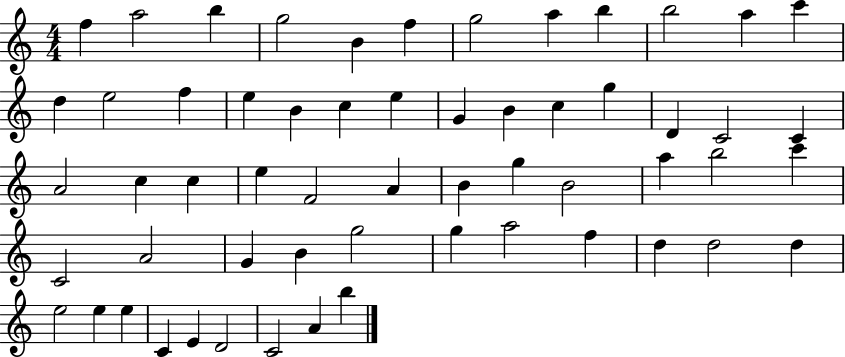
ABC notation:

X:1
T:
M:4/4
L:1/8
K:C
f2 a4 b2 | g4 B2 f2 | g4 a2 b2 | b4 a2 c'2 |
d2 e4 f2 | e2 B2 c2 e2 | G2 B2 c2 g2 | D2 C4 C2 |
A4 c2 c2 | e2 F4 A2 | B2 g2 B4 | a2 b4 c'2 |
C4 A4 | G2 B2 g4 | g2 a4 f2 | d2 d4 d2 |
e4 e2 e2 | C2 E2 D4 | C4 A2 b2 |]